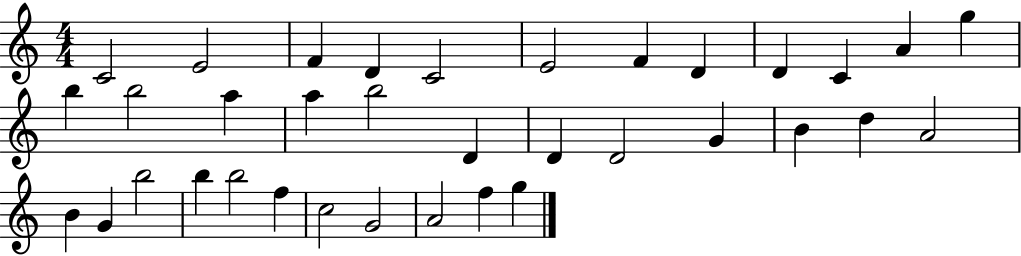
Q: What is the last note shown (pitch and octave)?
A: G5